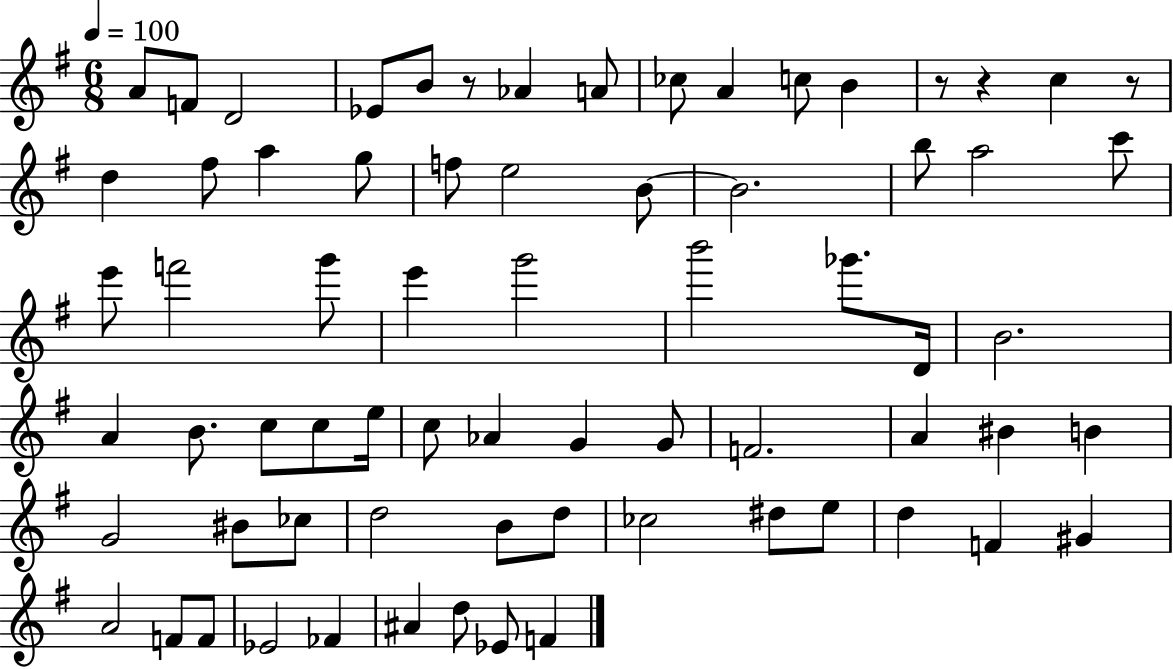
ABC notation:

X:1
T:
M:6/8
L:1/8
Q:1/4=100
K:G
A =F D4 | _E B z _A2 =A | _c A2 =c B2 | z z2 c2 z |
d2 f a2 g | =f e4 B- | B6 | b a4 c' |
e' =f'4 g' | e'2 g'4 | b'4 _g'3/2 D/2 | B6 |
A2 B3/2 c c e/2 | c _A2 G2 G | =F6 | A2 ^B2 =B2 |
G4 ^B _c | d4 B d | _c4 ^d e | d2 =F2 ^G2 |
A4 =F =F | _E4 _F2 | ^A2 d _E =F2 |]